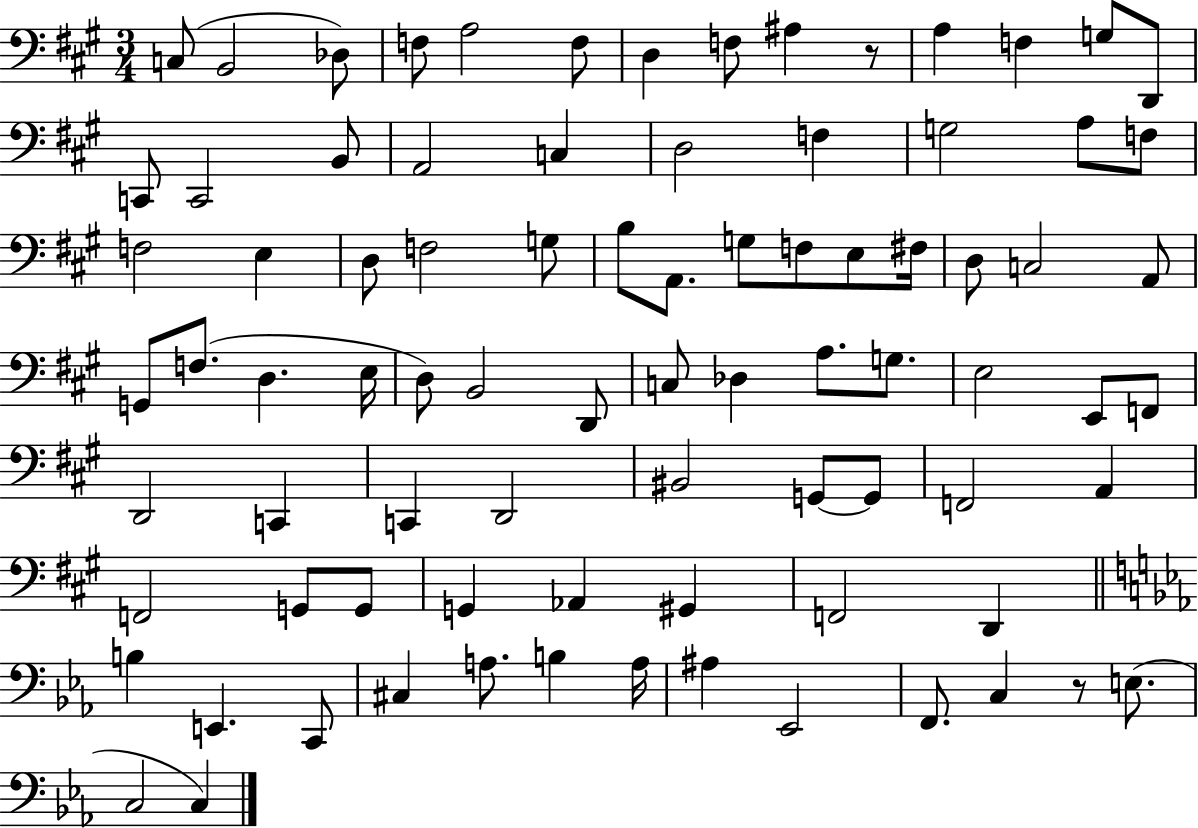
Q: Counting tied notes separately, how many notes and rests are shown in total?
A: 84